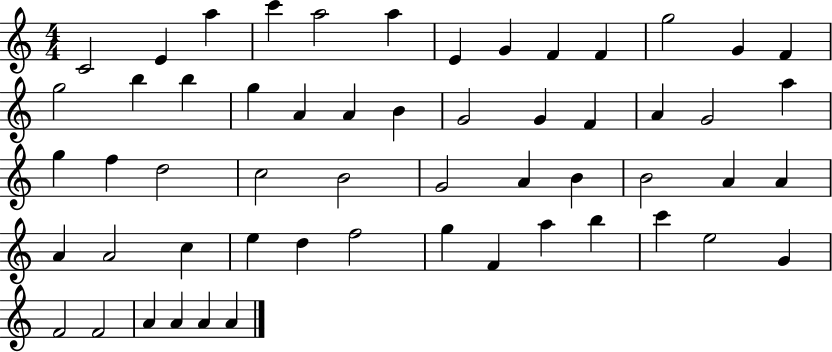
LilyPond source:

{
  \clef treble
  \numericTimeSignature
  \time 4/4
  \key c \major
  c'2 e'4 a''4 | c'''4 a''2 a''4 | e'4 g'4 f'4 f'4 | g''2 g'4 f'4 | \break g''2 b''4 b''4 | g''4 a'4 a'4 b'4 | g'2 g'4 f'4 | a'4 g'2 a''4 | \break g''4 f''4 d''2 | c''2 b'2 | g'2 a'4 b'4 | b'2 a'4 a'4 | \break a'4 a'2 c''4 | e''4 d''4 f''2 | g''4 f'4 a''4 b''4 | c'''4 e''2 g'4 | \break f'2 f'2 | a'4 a'4 a'4 a'4 | \bar "|."
}